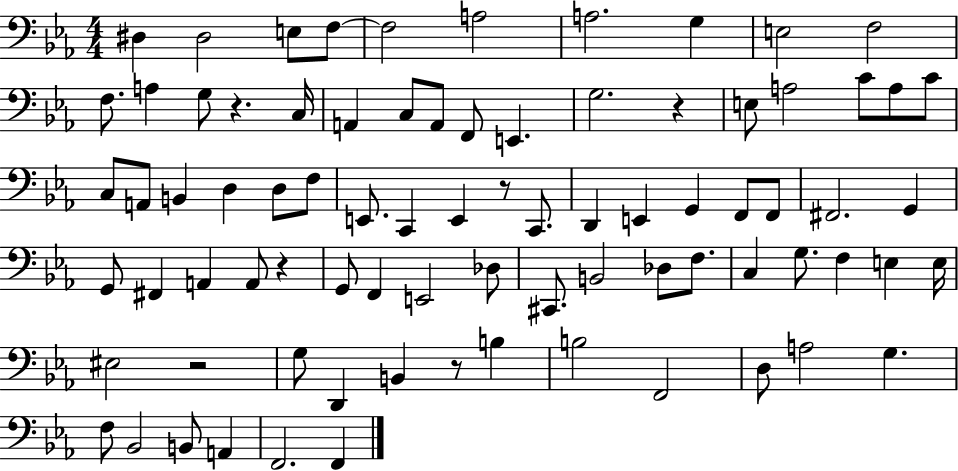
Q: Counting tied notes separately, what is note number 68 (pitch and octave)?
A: A3